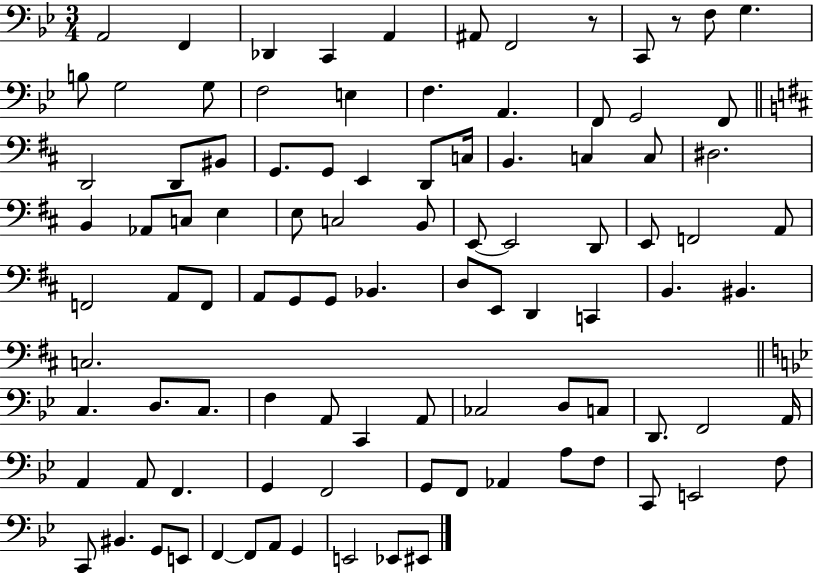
A2/h F2/q Db2/q C2/q A2/q A#2/e F2/h R/e C2/e R/e F3/e G3/q. B3/e G3/h G3/e F3/h E3/q F3/q. A2/q. F2/e G2/h F2/e D2/h D2/e B#2/e G2/e. G2/e E2/q D2/e C3/s B2/q. C3/q C3/e D#3/h. B2/q Ab2/e C3/e E3/q E3/e C3/h B2/e E2/e E2/h D2/e E2/e F2/h A2/e F2/h A2/e F2/e A2/e G2/e G2/e Bb2/q. D3/e E2/e D2/q C2/q B2/q. B#2/q. C3/h. C3/q. D3/e. C3/e. F3/q A2/e C2/q A2/e Cb3/h D3/e C3/e D2/e. F2/h A2/s A2/q A2/e F2/q. G2/q F2/h G2/e F2/e Ab2/q A3/e F3/e C2/e E2/h F3/e C2/e B#2/q. G2/e E2/e F2/q F2/e A2/e G2/q E2/h Eb2/e E#2/e